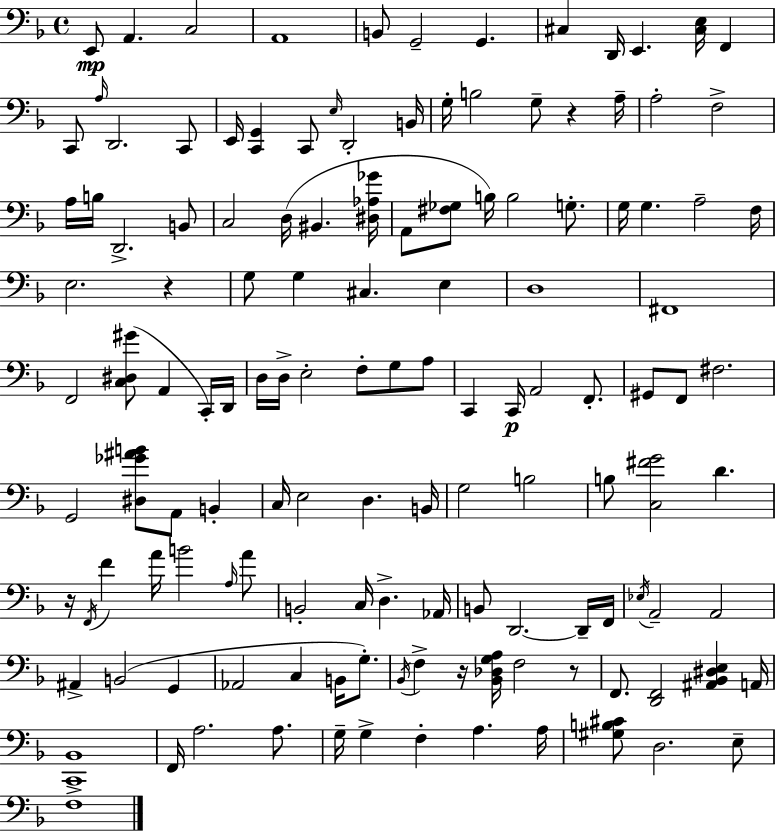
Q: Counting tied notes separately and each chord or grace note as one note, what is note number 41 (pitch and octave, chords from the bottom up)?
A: G3